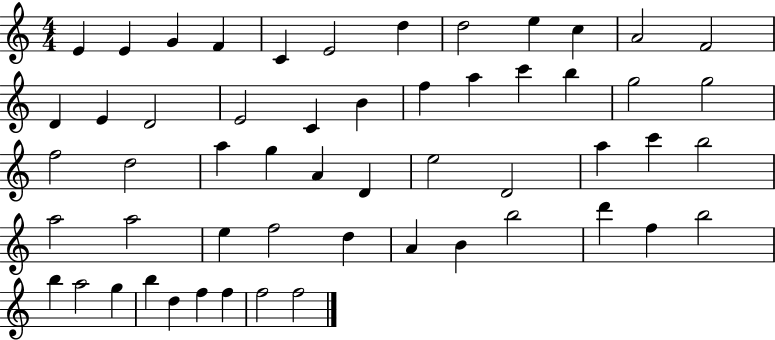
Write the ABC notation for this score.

X:1
T:
M:4/4
L:1/8
K:C
E2 E2 G2 F2 | C2 E4 d2 | d4 e2 c2 | A4 F4 |
D2 E2 D4 | E4 C2 B2 | f2 a2 c'2 b2 | g4 g4 |
f4 d4 | a2 g2 A2 D2 | e4 D4 | a2 c'2 b4 |
a4 a4 | e2 f4 d2 | A2 B2 b4 | d'2 f2 b4 |
b2 a4 g2 | b2 d2 f2 f2 | f4 f4 |]